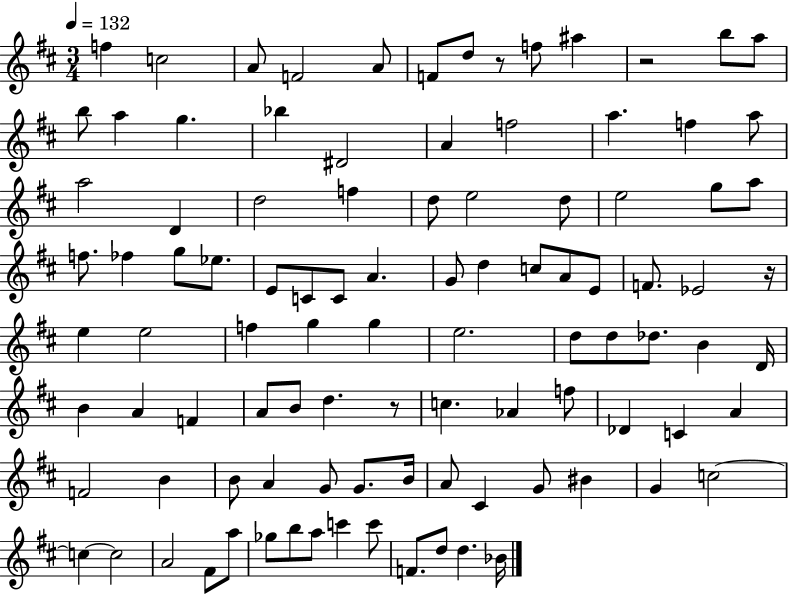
{
  \clef treble
  \numericTimeSignature
  \time 3/4
  \key d \major
  \tempo 4 = 132
  f''4 c''2 | a'8 f'2 a'8 | f'8 d''8 r8 f''8 ais''4 | r2 b''8 a''8 | \break b''8 a''4 g''4. | bes''4 dis'2 | a'4 f''2 | a''4. f''4 a''8 | \break a''2 d'4 | d''2 f''4 | d''8 e''2 d''8 | e''2 g''8 a''8 | \break f''8. fes''4 g''8 ees''8. | e'8 c'8 c'8 a'4. | g'8 d''4 c''8 a'8 e'8 | f'8. ees'2 r16 | \break e''4 e''2 | f''4 g''4 g''4 | e''2. | d''8 d''8 des''8. b'4 d'16 | \break b'4 a'4 f'4 | a'8 b'8 d''4. r8 | c''4. aes'4 f''8 | des'4 c'4 a'4 | \break f'2 b'4 | b'8 a'4 g'8 g'8. b'16 | a'8 cis'4 g'8 bis'4 | g'4 c''2~ | \break c''4~ c''2 | a'2 fis'8 a''8 | ges''8 b''8 a''8 c'''4 c'''8 | f'8. d''8 d''4. bes'16 | \break \bar "|."
}